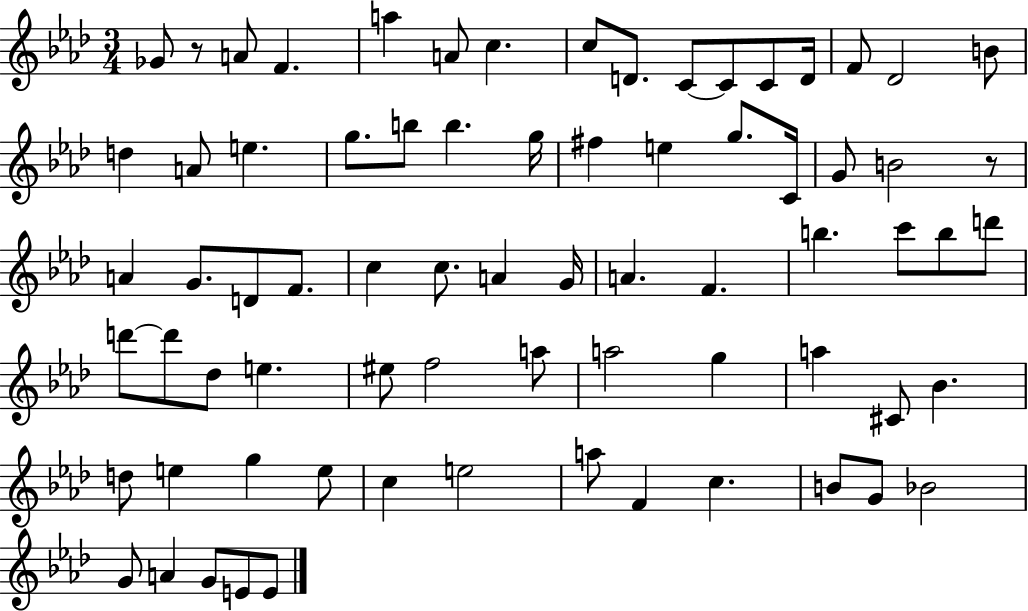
X:1
T:
M:3/4
L:1/8
K:Ab
_G z =A F3 | =a2 =A c3 | c =D3/2 C- C C =D/2 | F D4 =B |
=d2 =A =e3 | g3/2 =b =b3 g/2 | ^f2 =e2 g3/2 C/2 | G =B4 z |
=A2 G3/2 =D F3/2 | c2 c3/2 =A2 G/2 | =A3 F3 | =b3 c' =b =d' |
=d'- =d' _d =e3 | ^e f4 =a | =a4 g2 | =a2 ^C B3 |
=d =e2 g2 =e | c2 =e4 | =a F2 c3 | =B G _B4 |
G =A2 G =E =E |]